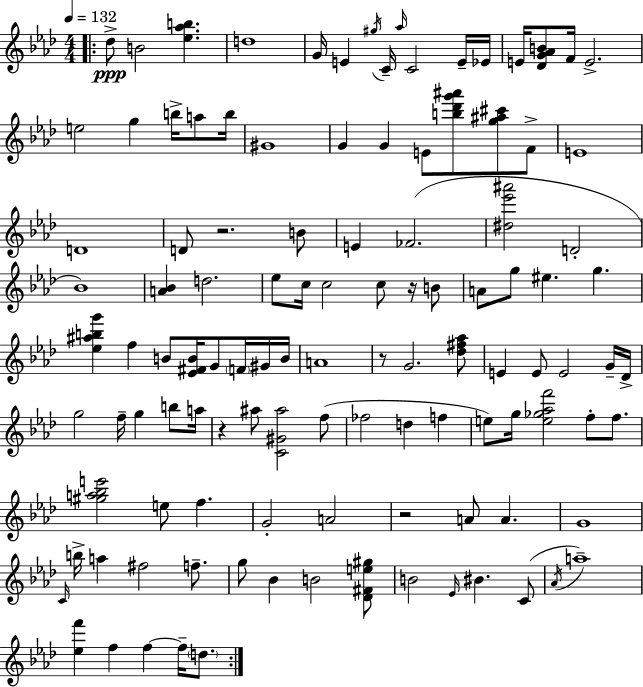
Db5/e B4/h [Eb5,Ab5,B5]/q. D5/w G4/s E4/q {G#5/s} C4/s {Ab5/s} C4/h E4/s Eb4/s E4/s [Db4,G4,Ab4,B4]/e F4/s E4/h. E5/h G5/q B5/s A5/e B5/s G#4/w G4/q G4/q E4/e [B5,Db6,G6,A#6]/e [G5,A#5,C#6]/e F4/e E4/w D4/w D4/e R/h. B4/e E4/q Fb4/h. [D#5,Eb6,A#6]/h D4/h Bb4/w [A4,Bb4]/q D5/h. Eb5/e C5/s C5/h C5/e R/s B4/e A4/e G5/e E#5/q. G5/q. [Eb5,A#5,B5,G6]/q F5/q B4/e [Eb4,F#4,B4]/s G4/e F4/s G#4/s B4/s A4/w R/e G4/h. [Db5,F#5,Ab5]/e E4/q E4/e E4/h G4/s Db4/s G5/h F5/s G5/q B5/e A5/s R/q A#5/e [C4,G#4,A#5]/h F5/e Fb5/h D5/q F5/q E5/e G5/s [E5,Gb5,Ab5,F6]/h F5/e F5/e. [G#5,A5,Bb5,E6]/h E5/e F5/q. G4/h A4/h R/h A4/e A4/q. G4/w {C4/s} B5/s A5/q F#5/h F5/e. G5/e Bb4/q B4/h [Db4,F#4,E5,G#5]/e B4/h {Eb4/s} B#4/q. C4/e {Ab4/s} A5/w [Eb5,F6]/q F5/q F5/q F5/s D5/e.